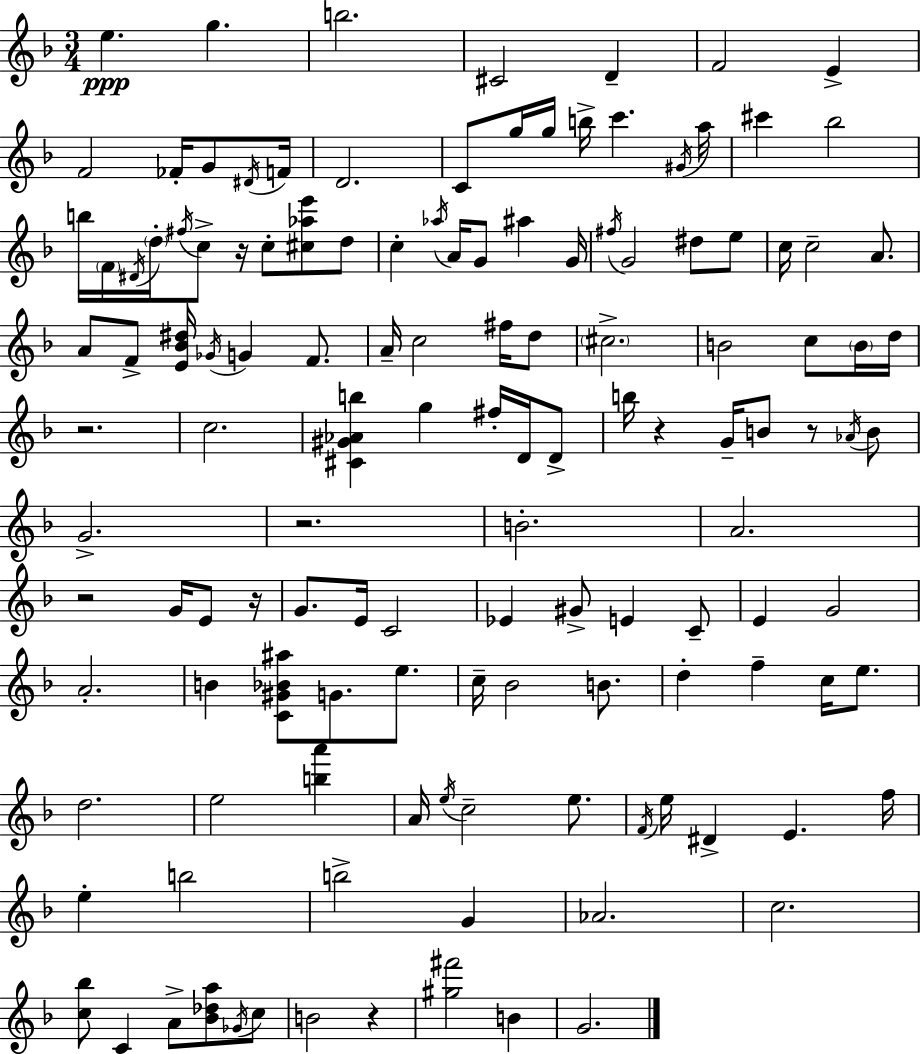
{
  \clef treble
  \numericTimeSignature
  \time 3/4
  \key f \major
  e''4.\ppp g''4. | b''2. | cis'2 d'4-- | f'2 e'4-> | \break f'2 fes'16-. g'8 \acciaccatura { dis'16 } f'16 | d'2. | c'8 g''16 g''16 b''16-> c'''4. \acciaccatura { gis'16 } a''16 | cis'''4 bes''2 | \break b''16 \parenthesize f'16 \acciaccatura { dis'16 } \parenthesize d''16-. \acciaccatura { fis''16 } c''8-> r16 c''8-. <cis'' aes'' e'''>8 d''8 | c''4-. \acciaccatura { aes''16 } a'16 g'8 ais''4 g'16 | \acciaccatura { fis''16 } g'2 dis''8 e''8 | c''16 c''2-- a'8. | \break a'8 f'8-> <e' bes' dis''>16 \acciaccatura { ges'16 } g'4 f'8. | a'16-- c''2 fis''16 d''8 | \parenthesize cis''2.-> | b'2 c''8 \parenthesize b'16 d''16 | \break r2. | c''2. | <cis' gis' aes' b''>4 g''4 fis''16-. d'16 d'8-> | b''16 r4 g'16-- b'8 r8 \acciaccatura { aes'16 } b'8 | \break g'2.-> | r2. | b'2.-. | a'2. | \break r2 g'16 e'8 r16 | g'8. e'16 c'2 | ees'4 gis'8-> e'4 c'8-- | e'4 g'2 | \break a'2.-. | b'4 <c' gis' bes' ais''>8 g'8. e''8. | c''16-- bes'2 b'8. | d''4-. f''4-- c''16 e''8. | \break d''2. | e''2 <b'' a'''>4 | a'16 \acciaccatura { e''16 } c''2-- e''8. | \acciaccatura { f'16 } e''16 dis'4-> e'4. f''16 | \break e''4-. b''2 | b''2-> g'4 | aes'2. | c''2. | \break <c'' bes''>8 c'4 a'8-> <bes' des'' a''>8 \acciaccatura { ges'16 } c''8 | b'2 r4 | <gis'' fis'''>2 b'4 | g'2. | \break \bar "|."
}